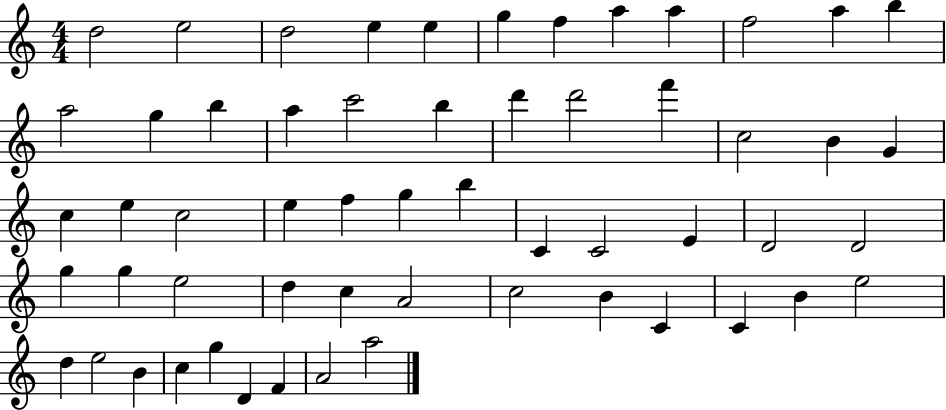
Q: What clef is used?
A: treble